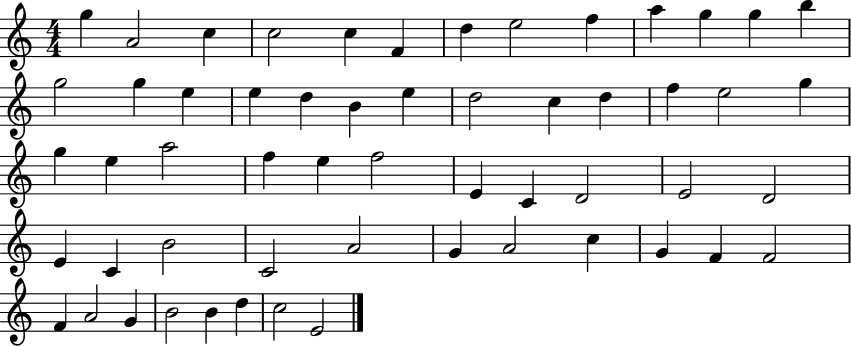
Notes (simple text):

G5/q A4/h C5/q C5/h C5/q F4/q D5/q E5/h F5/q A5/q G5/q G5/q B5/q G5/h G5/q E5/q E5/q D5/q B4/q E5/q D5/h C5/q D5/q F5/q E5/h G5/q G5/q E5/q A5/h F5/q E5/q F5/h E4/q C4/q D4/h E4/h D4/h E4/q C4/q B4/h C4/h A4/h G4/q A4/h C5/q G4/q F4/q F4/h F4/q A4/h G4/q B4/h B4/q D5/q C5/h E4/h